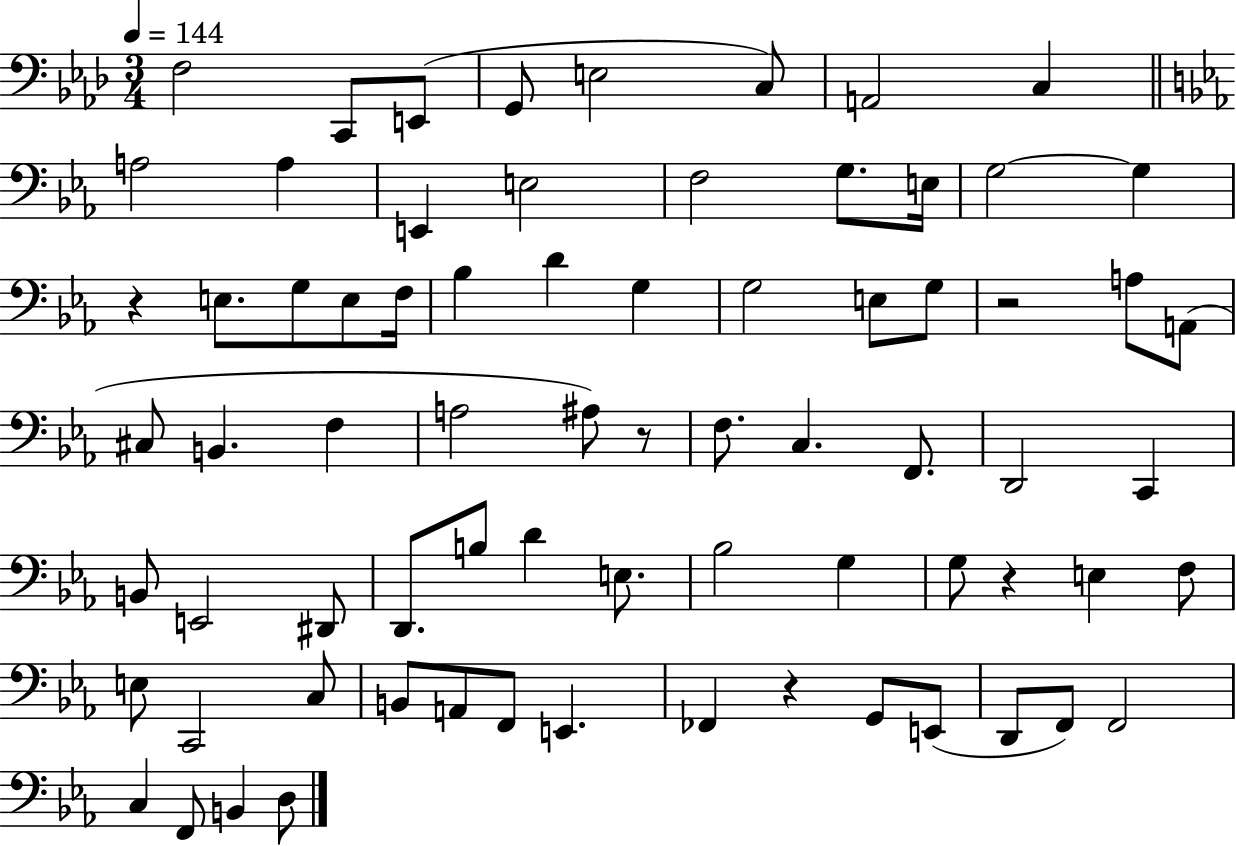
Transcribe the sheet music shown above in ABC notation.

X:1
T:
M:3/4
L:1/8
Q:1/4=144
K:Ab clef=bass
F,4 C,, (=E,, | G,, =E,4 C,) | =A,,4 C,2 ||
K:Eb clef=bass
=A,4 =A,2 | =E,,2 =E,4 | F,4 G,3/2 =E,/2 | G,4- G,2 |
z2 =E,3/2 G, =E, F,/2 | B,2 D2 G,2 | G,4 =E, G, | z4 =A, (=A,, |
^C, =B,,3 F,2 | =A,4 ^A,) z | F,3/2 C,3 F,,3/2 | D,,4 C,,2 |
=B,, =E,,4 ^D,, | D,,3/2 =B, D2 =E,3/2 | B,4 G,2 | G, z2 =E,2 F, |
=E, C,,4 C, | =B,, =A,, F,, =E,,3 | _F,,2 z2 G,, (=E,, | D,, F,,) F,,4 |
C,2 F,, =B,,2 D, |]